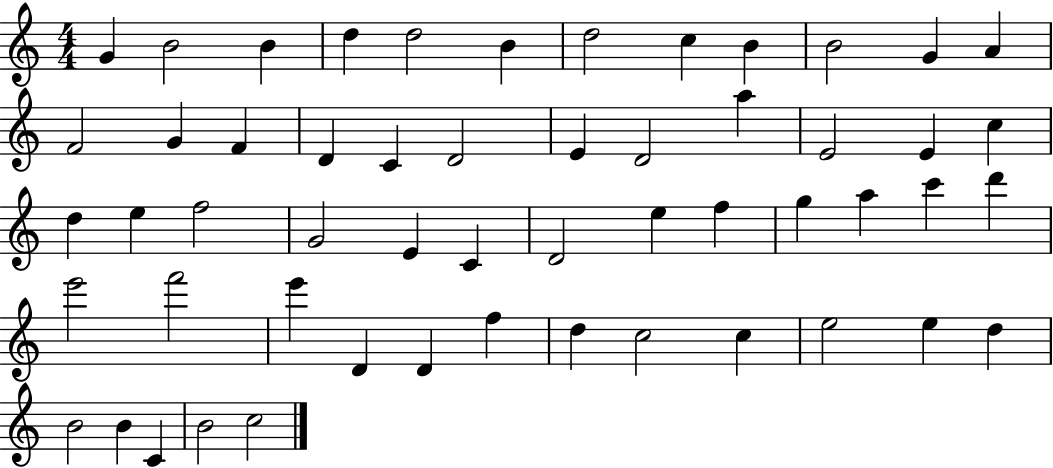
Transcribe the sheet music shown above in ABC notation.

X:1
T:
M:4/4
L:1/8
K:C
G2 B4 B2 | d2 d4 B2 | d4 c2 B2 | B4 G2 A2 |
F4 G2 F2 | D2 C2 D4 | E2 D4 a2 | E4 E2 c2 |
d2 e2 f4 | G4 E2 C2 | D4 e2 f2 | g2 a2 c'2 d'2 |
e'4 f'4 | e'2 D2 D2 f2 | d2 c4 c2 | e4 e2 d2 |
B4 B2 C2 | B4 c4 |]